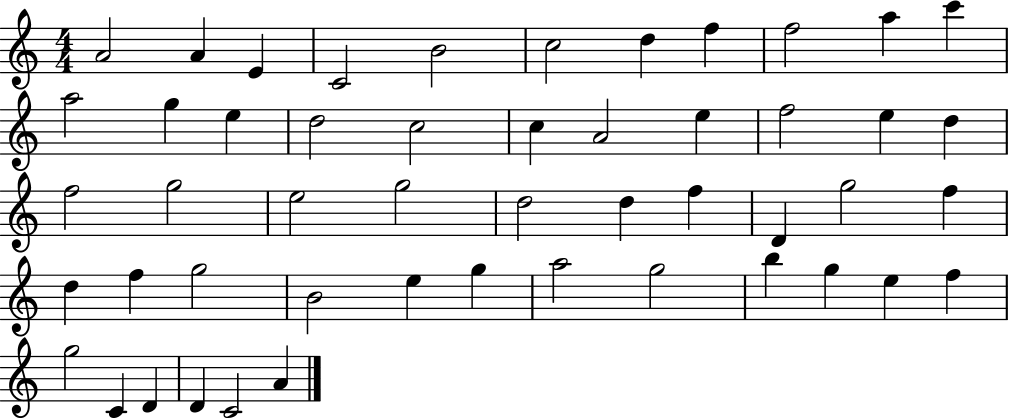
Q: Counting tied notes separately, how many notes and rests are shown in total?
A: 50